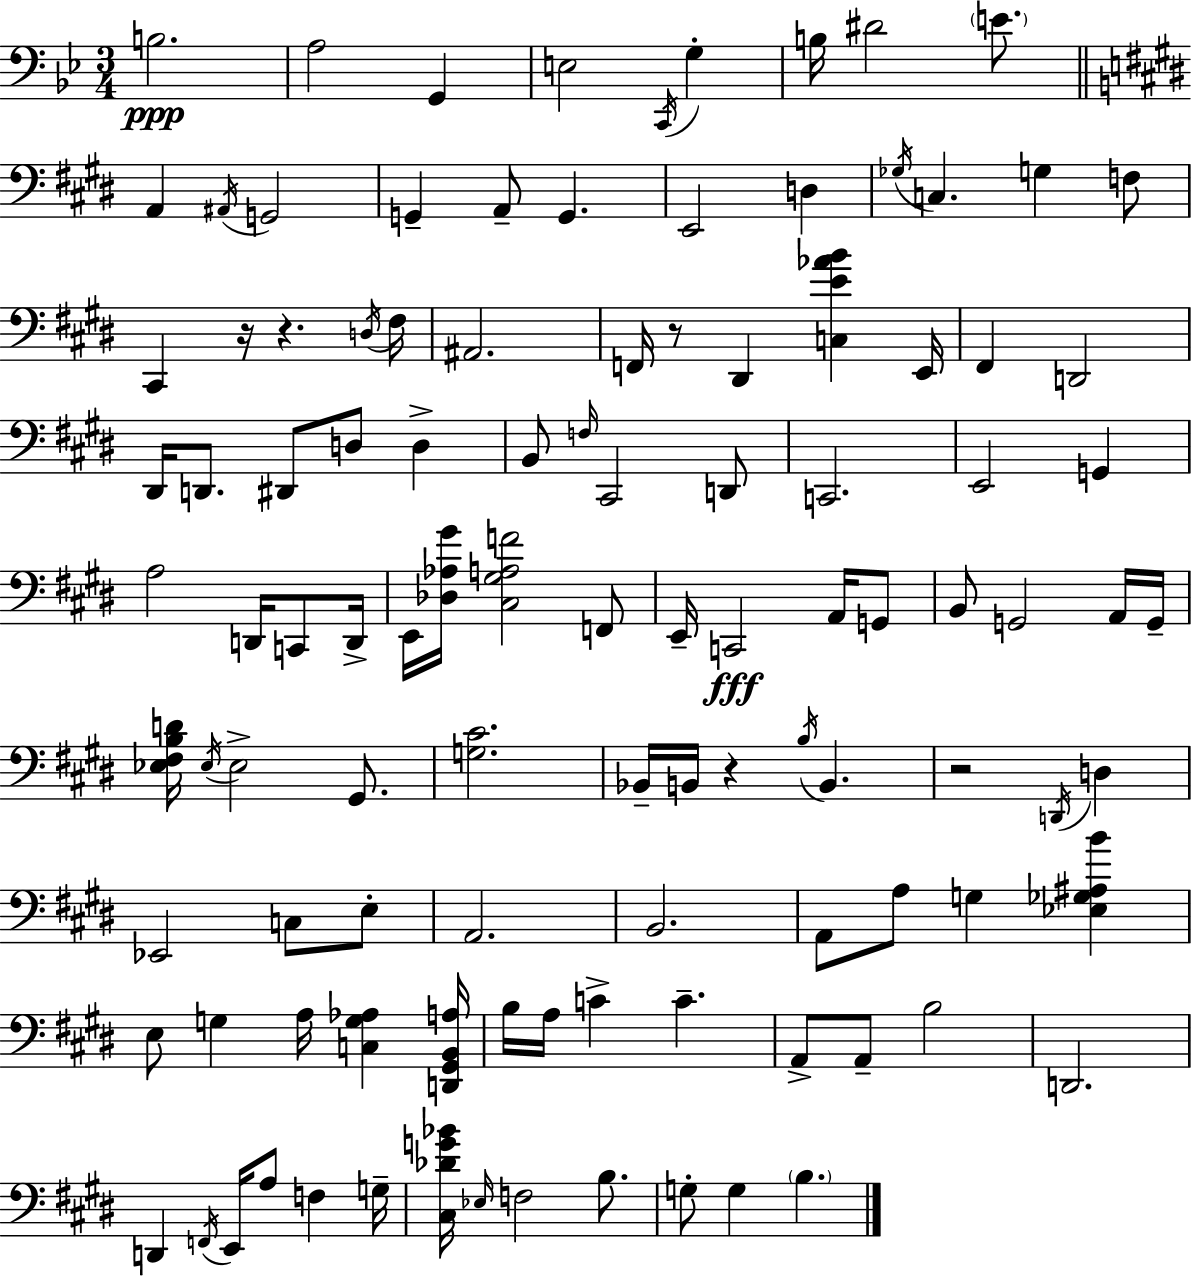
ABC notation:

X:1
T:
M:3/4
L:1/8
K:Gm clef=bass
!ppp!=B,6 | A,4 G,,2 | =E,4 {/C,,/2} .G,2 | =B,/2 ^D4 =E3/2 ||
K:E clef=bass
A,,2 {/^A,,/2} =G,,4 | !tenuto!=G,,2 !tenuto!A,, =G,,3 | E,,4 =D,2 | {/_G,/2} =C,3 =G,2 =F, |
C,,2 z/2 z3 {/=D,/2} F,/2 | ^A,,6 | =F,,/2 z D,,2 [=C,E_AB]2 E,,/2 | F,,2 =D,,4 |
D,,/2 =D,,3/2 ^D,, =D, !accent!=D,2 | B,, {=F,/2} C,,4 =D,, | =C,,6 | E,,4 =G,,2 |
A,4 =D,,/2 =C,, !accent!=D,,/2 | E,,/2 [_D,_A,G]/2 [C,G,=A,=F]4 =F,, | !tenuto!E,,/2 !fff!=C,,4 A,,/2 =G,, | B,, =G,,4 A,,/2 !tenuto!=G,,/2 |
[_E,F,B,=D]/2 {/_E,/2} !accent!_E,4 G,,3/2 | [=G,C]6 | !tenuto!_B,,/2 =B,,/2 z2 {/=B,/2} =B,,3 | z4 {/=D,,/2} =D,2 |
_E,,4 =C, .=E, | A,,6 | B,,6 | A,, A, =G,2 [_E,_G,^A,B]2 |
E, =G,2 A,/2 [=C,=G,_A,]2 [=D,,^G,,B,,=A,]/2 | B,/2 A,/2 !accent!=C2 !tenuto!=C3 | !accent!A,, !tenuto!A,, B,4 | =D,,6 |
=D,,2 {/=F,,/2} E,,/2 A, =F,2 !tenuto!=G,/2 | [C,_D=G_B]/2 {_E,/2} =F,4 =B,3/2 | .=G, =G,2 B,3 |]